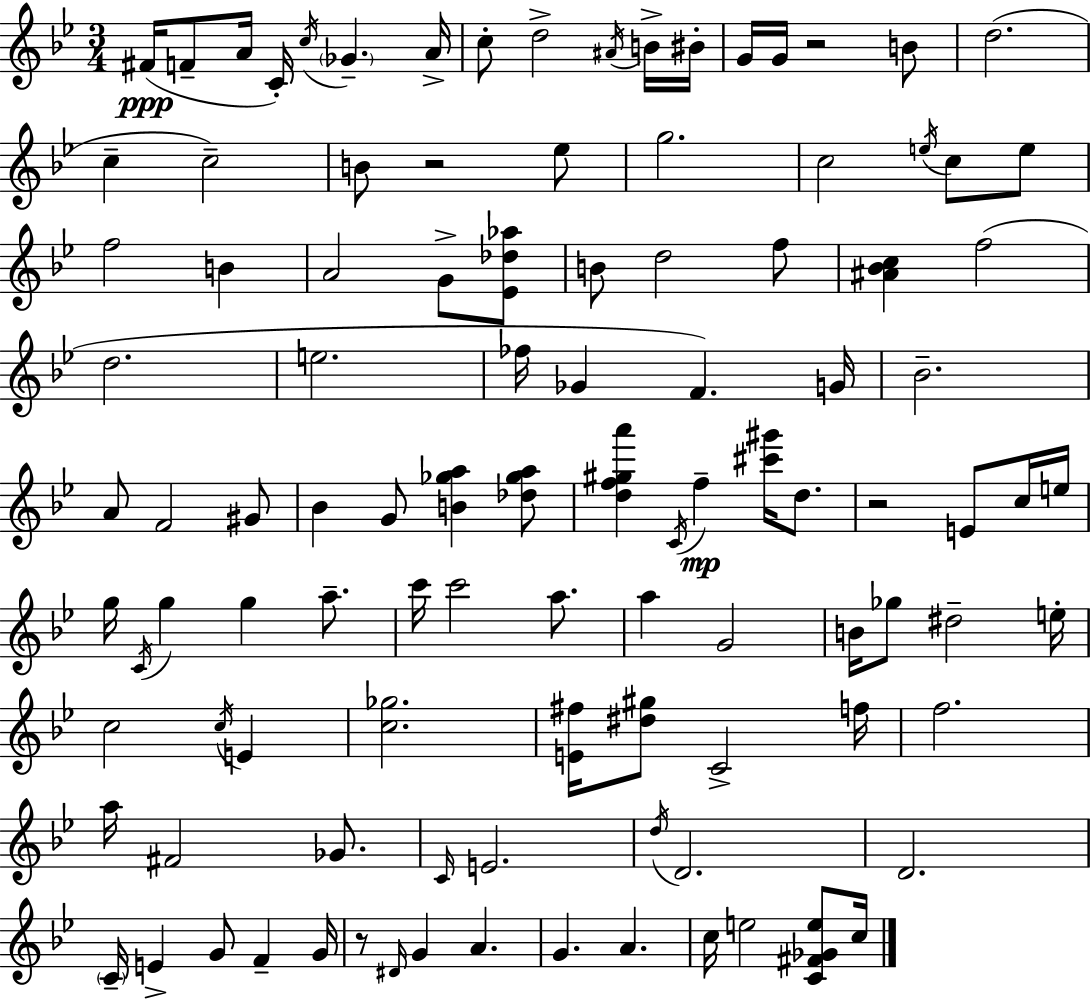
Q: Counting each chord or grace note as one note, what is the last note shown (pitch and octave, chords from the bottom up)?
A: C5